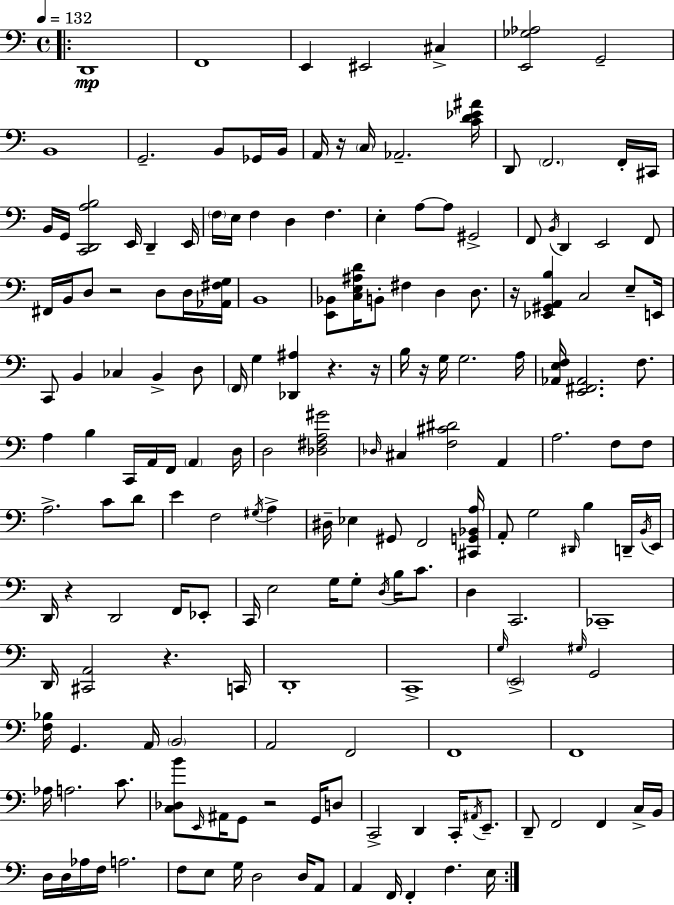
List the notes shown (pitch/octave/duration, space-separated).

D2/w F2/w E2/q E#2/h C#3/q [E2,Gb3,Ab3]/h G2/h B2/w G2/h. B2/e Gb2/s B2/s A2/s R/s C3/s Ab2/h. [C4,D4,Eb4,A#4]/s D2/e F2/h. F2/s C#2/s B2/s G2/s [C2,D2,A3,B3]/h E2/s D2/q E2/s F3/s E3/s F3/q D3/q F3/q. E3/q A3/e A3/e G#2/h F2/e {B2/s} D2/q E2/h F2/e F#2/s B2/s D3/e R/h D3/e D3/s [Ab2,F#3,G3]/s B2/w [E2,Bb2]/e [C3,E3,A#3,D4]/s B2/e F#3/q D3/q D3/e. R/s [Eb2,G#2,A2,B3]/q C3/h E3/e E2/s C2/e B2/q Cb3/q B2/q D3/e F2/s G3/q [Db2,A#3]/q R/q. R/s B3/s R/s G3/s G3/h. A3/s [Ab2,E3,F3]/s [E2,F#2,Ab2]/h. F3/e. A3/q B3/q C2/s A2/s F2/s A2/q D3/s D3/h [Db3,F#3,A3,G#4]/h {Db3/s} C#3/q [F3,C#4,D#4]/h A2/q A3/h. F3/e F3/e A3/h. C4/e D4/e E4/q F3/h {G#3/s} A3/q D#3/s Eb3/q G#2/e F2/h [C#2,G2,Bb2,A3]/s A2/e G3/h {D#2/s} B3/q D2/s {B2/s} E2/s D2/s R/q D2/h F2/s Eb2/e C2/s E3/h G3/s G3/e {D3/s} B3/s C4/e. D3/q C2/h. Cb2/w D2/s [C#2,A2]/h R/q. C2/s D2/w C2/w {G3/s} E2/h {G#3/s} G2/h [F3,Bb3]/s G2/q. A2/s B2/h A2/h F2/h F2/w F2/w Ab3/s A3/h. C4/e. [C3,Db3,B4]/e {E2/s} A#2/s G2/e R/h G2/s D3/e C2/h D2/q C2/s {A#2/s} E2/e. D2/e F2/h F2/q C3/s B2/s D3/s D3/s Ab3/s F3/s A3/h. F3/e E3/e G3/s D3/h D3/s A2/e A2/q F2/s F2/q F3/q. E3/s